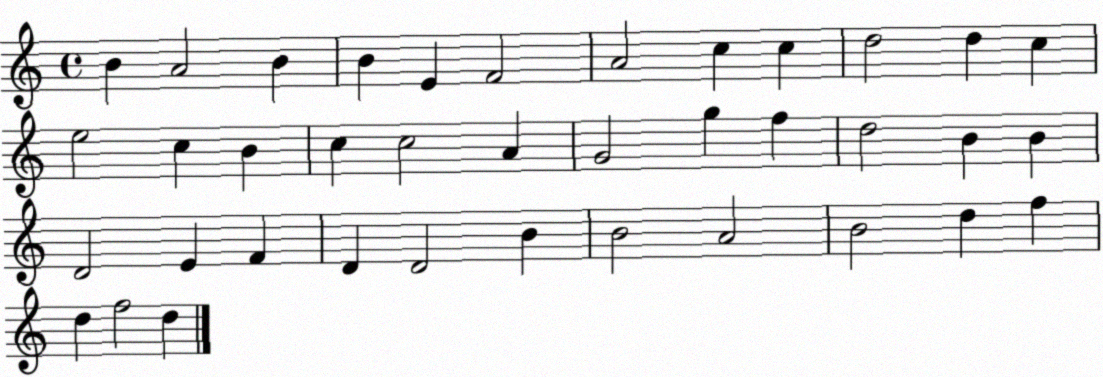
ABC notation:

X:1
T:
M:C
L:1/8
K:C
B2 A4 B2 | B2 E2 F4 | A4 c2 c2 | d4 d2 c2 |
e4 c2 B2 | c2 c4 A2 | G4 g2 f2 | d4 B2 B2 |
D4 E2 F2 | D2 D4 B2 | B4 A4 | B4 d2 f2 |
d2 f4 d2 |]